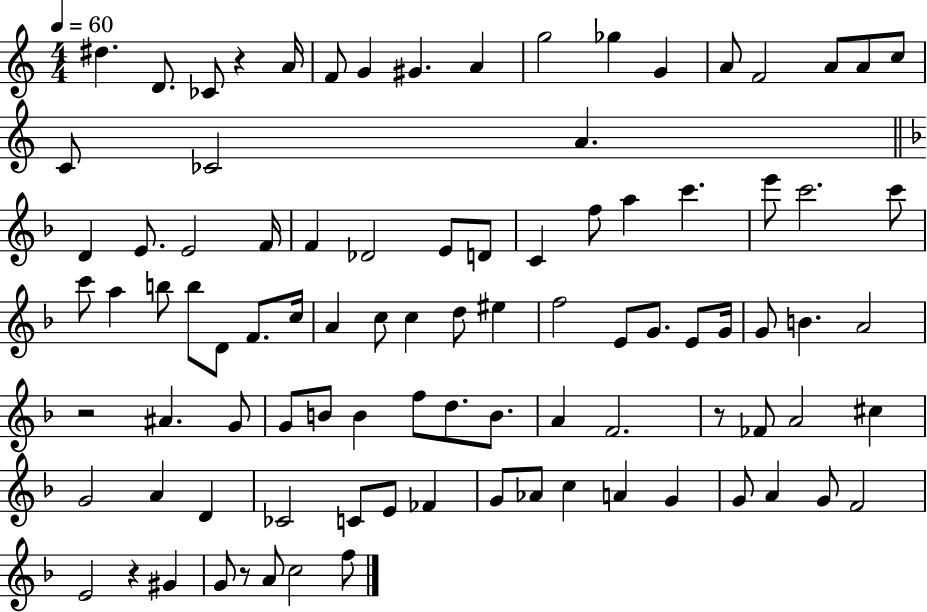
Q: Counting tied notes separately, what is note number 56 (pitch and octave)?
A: G4